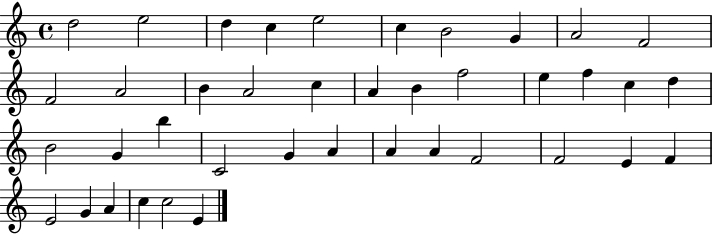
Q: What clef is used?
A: treble